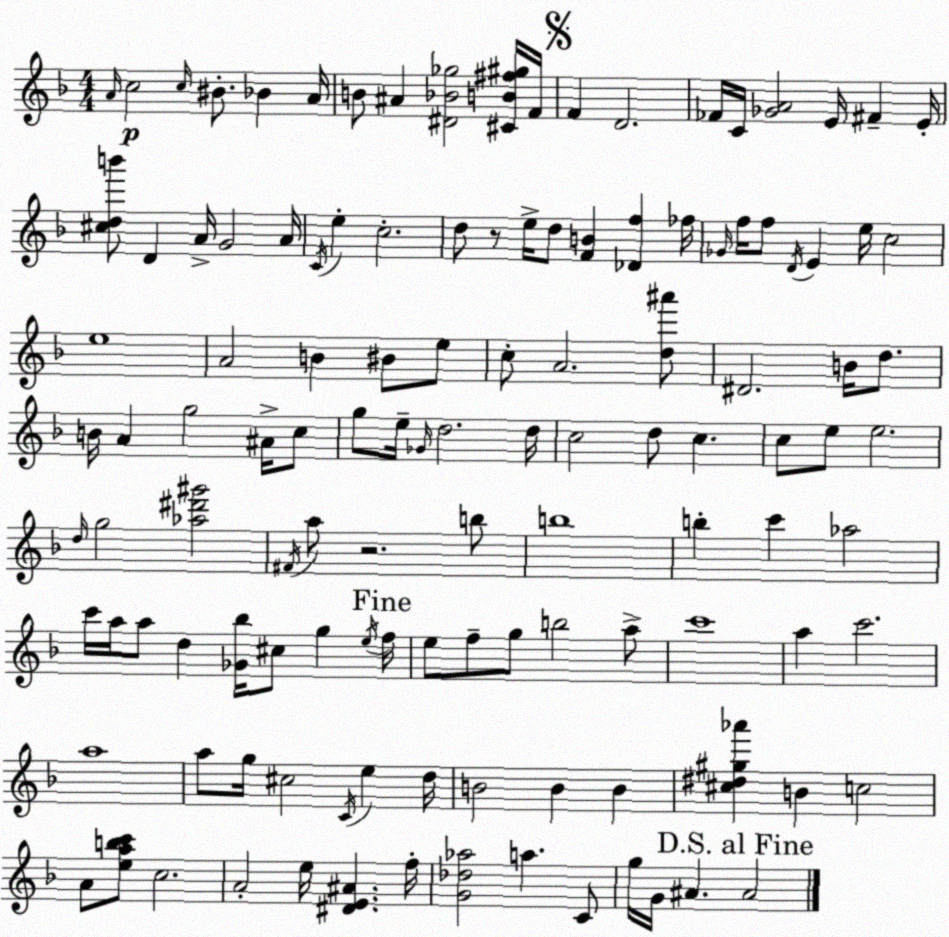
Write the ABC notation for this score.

X:1
T:
M:4/4
L:1/8
K:Dm
{A/2} !p!c4 {c/2} .^B3/2 _B2 A/2 | =B ^A2 [^D_B_g]4 [^C=B^f^g]/2 =F/2 !segno!| F2 D6 | _F/2 C/2 [_GA]4 E/2 !tenuto!^F2 .E/2 |
[^cd=b'] D2 !accent!A/2 G4 A/2 | {/C/2} .e2 .c6 | d z !accent!e/2 d [F=B]2 [_Df]2 _f/2 | {_G/2} f/2 f {/D/2} E2 e/2 c4 |
e8 | A4 =B2 ^B e | .c A6 [d^a'] | ^D6 =B/2 =d3/2 |
=B/2 A2 g4 !accent!^A/2 c | g !tenuto!e/2 {_G/2} d6 d/2 | c4 d c3 | c e e6 |
{d/2} g4 [_a^d'^g']4 | {/^F/2} a z6 =b | =b8 | .=b2 c'2 _a4 |
c'/2 a/2 a d2 [_Gb]/2 ^c =g2 {/e/2} f/2 "^Fine"| e !tenuto!f g =b4 !accent!a | c'8 | a2 c'6 |
a8 | a g/2 ^c4 {/=C/2} e2 d/2 | =B4 =B2 =B2 | [^c^d^g_a']2 =B2 =c4 |
A [ea=bc'] c6 | .A4 e/2 [^DE^A]3 .f/2 | [G_d_a]4 =a3 C | g/2 G/2 ^A3 ^A4 "^D.S. al Fine"|]